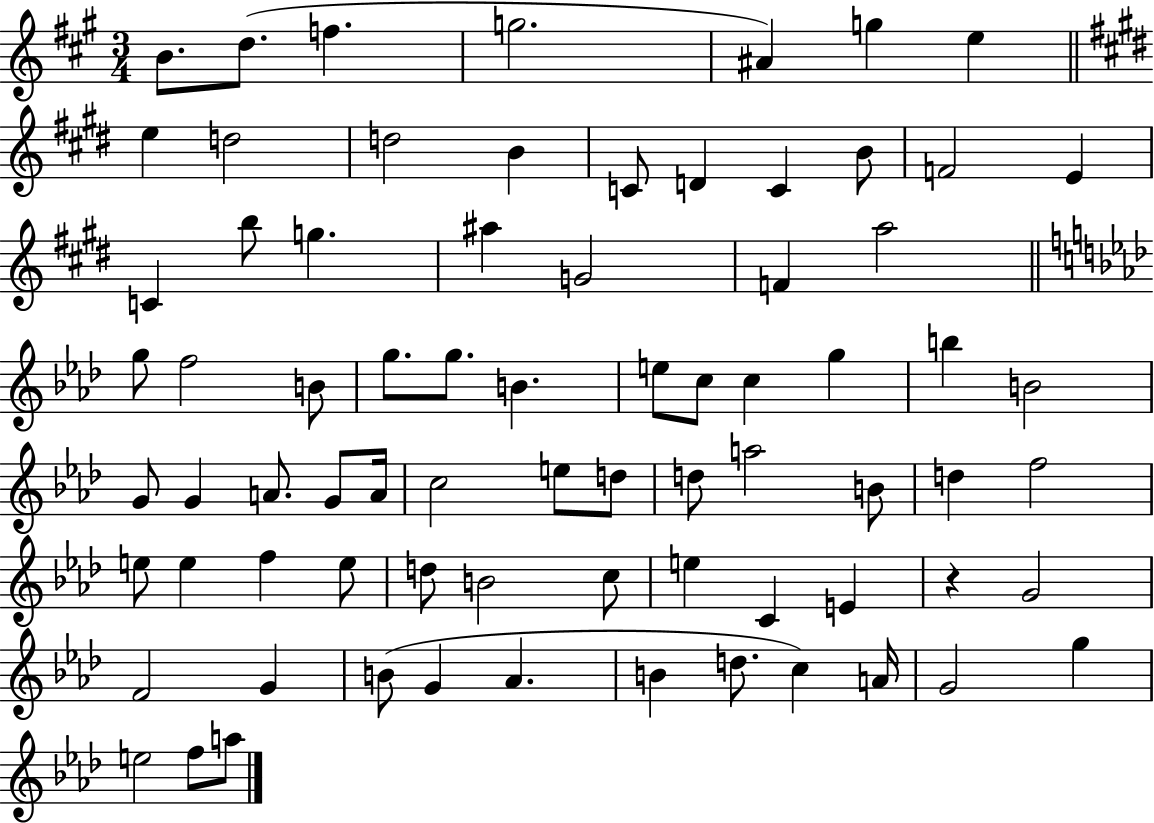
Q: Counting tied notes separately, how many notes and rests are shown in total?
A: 75